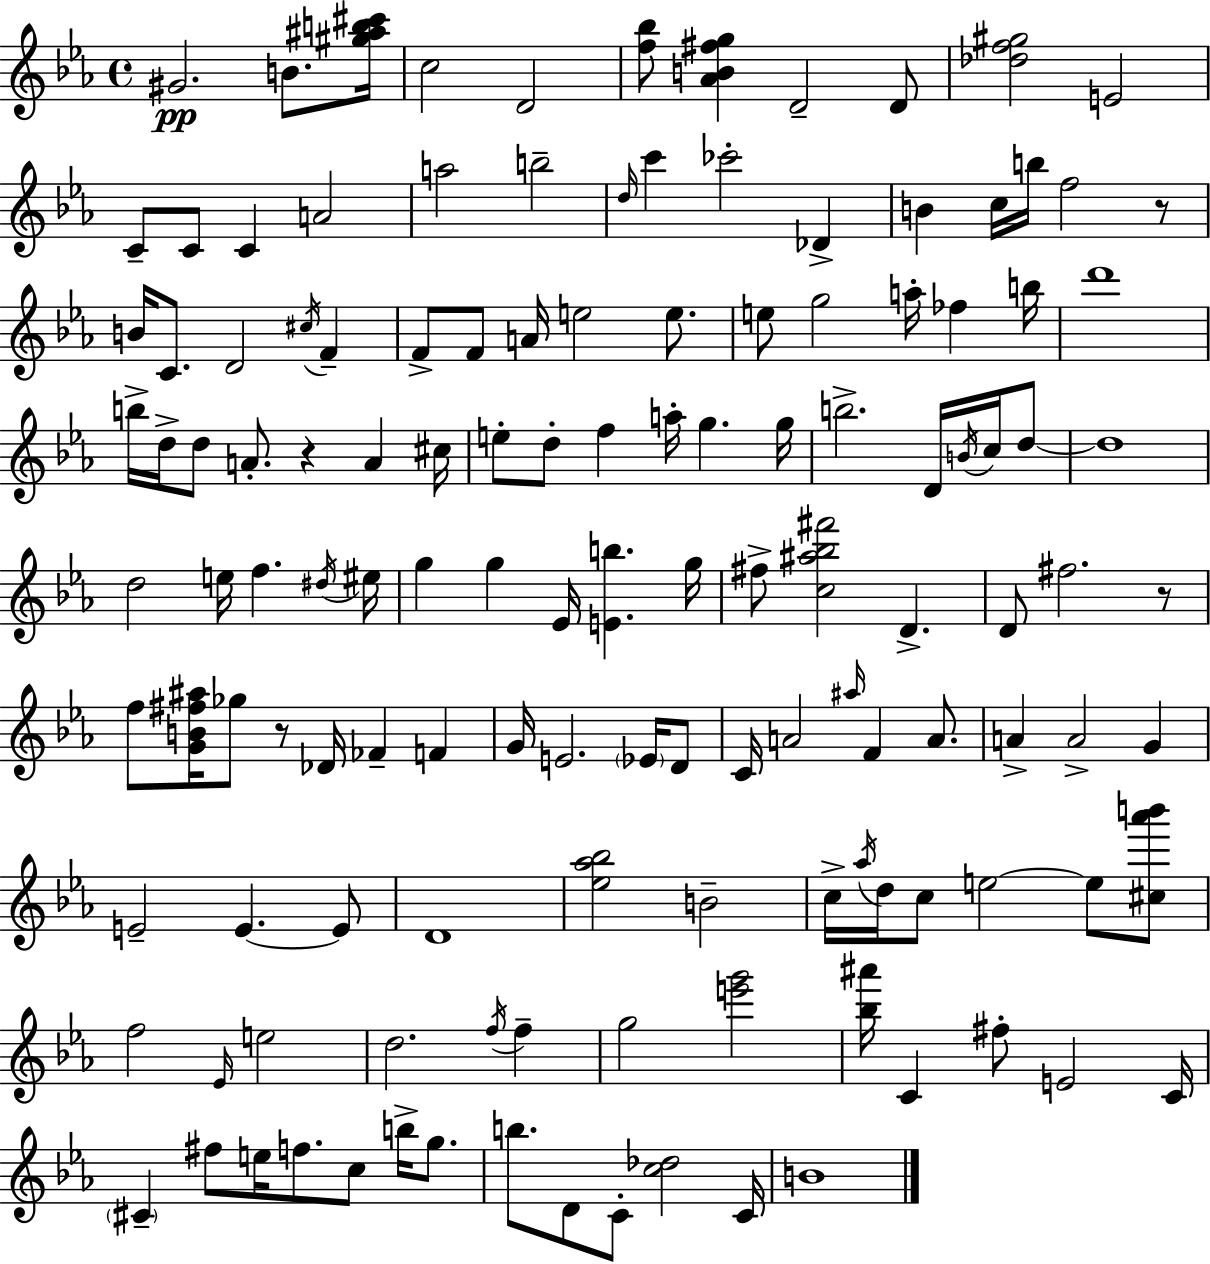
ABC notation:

X:1
T:
M:C
L:1/8
K:Cm
!pp!^G6 =B3/2 [^g^a=b^c']/2 | c4 D4 | [fb] [A=B^fg]2 !tenuto!D4 D | [_df^g]4 =E4 |
!tenuto!C C C2 =A4 | =a4 !tenuto!=b4 | {d/2} c'2 ._c'4 !accent!_D2 | =B2 c/2 =b/2 f4 z |
=B/2 C3/2 D4 {/^c/2} !tenuto!F2 | !accent!F F =A/2 =e4 =e3/2 | =e g4 .=a/2 _f2 =b/2 | d'8 |
!accent!=b/2 !accent!d/2 d .=A3/2 z2 =A2 ^c/2 | .=e .d f2 .=a/2 g3 g/2 | !accent!=b6 D/2 {/=B/2} c/2 d- | d8 |
d4 =e/2 f3 {/^d/2} ^e/2 | g2 g2 E/2 [=E=b]3 g/2 | !accent!^f [c^ab^f']4 !accent!D3 | D ^f6 z |
f [G=B^f^a]/2 _g z _D/2 !tenuto!_F2 =F2 | G/2 =E6 _E/2 D | C/2 =A4 {^a/2} F2 =A3/2 | !accent!=A2 !accent!=A4 G2 |
!tenuto!=E4 =E3- =E | D8 | [eab]4 !tenuto!=B4 | !accent!c/2 {/a/2} d/2 c =e4- =e [^ca'=b'] |
f4 {E/2} =e4 | d6 {/f/2} !tenuto!f2 | g4 [=e'g']4 | [b^a']/2 C2 .^f =E4 C/2 |
!tenuto!^C2 ^f =e/2 =f3/2 =c !accent!=b/2 g3/2 | =b3/2 D .C [c_d]4 C/2 | =B8 |]